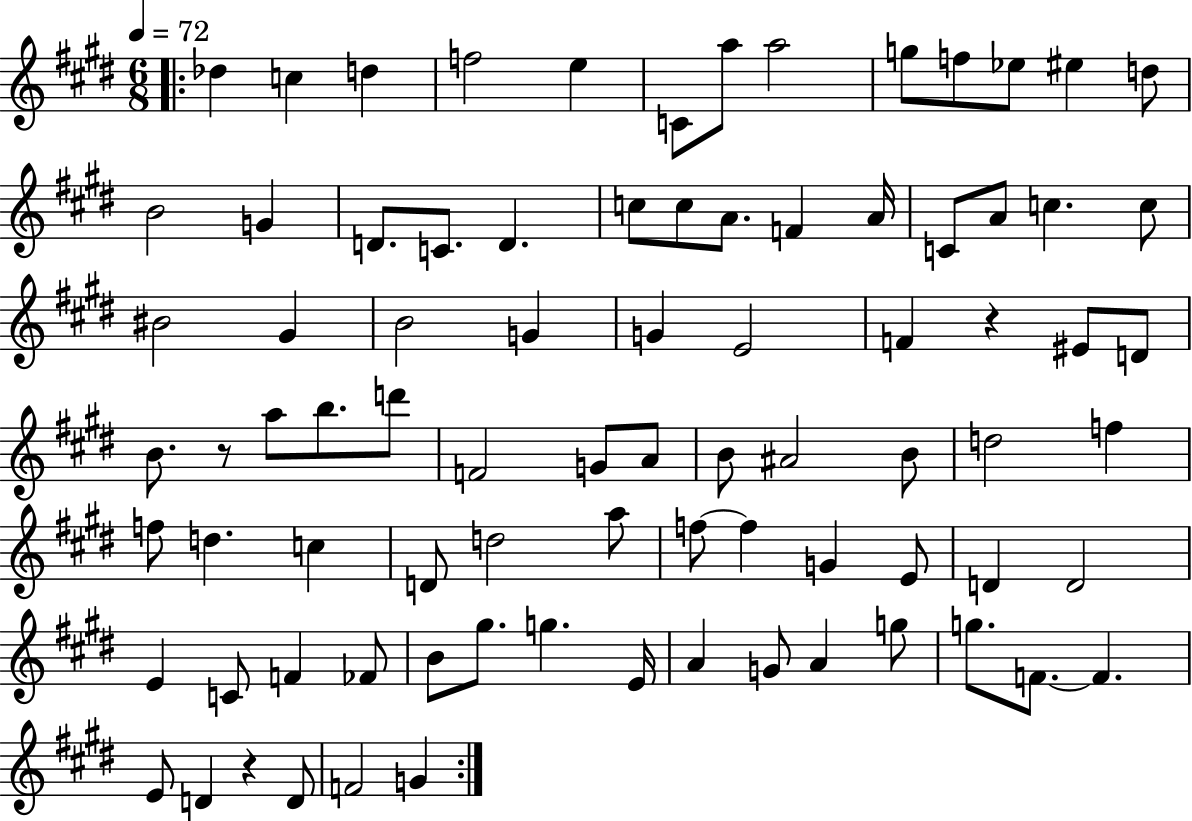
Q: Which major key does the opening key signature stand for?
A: E major